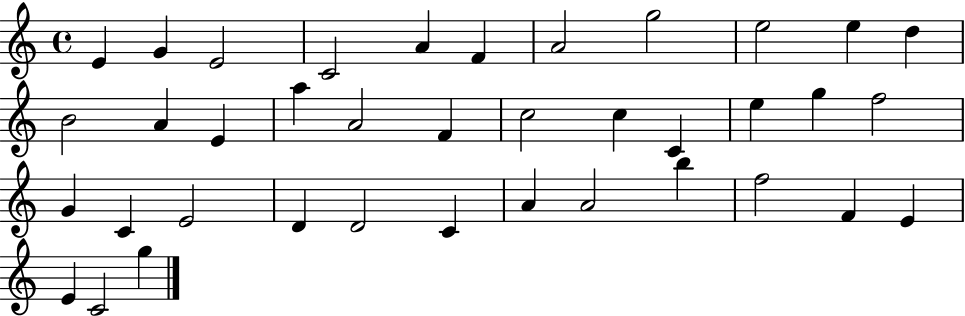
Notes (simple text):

E4/q G4/q E4/h C4/h A4/q F4/q A4/h G5/h E5/h E5/q D5/q B4/h A4/q E4/q A5/q A4/h F4/q C5/h C5/q C4/q E5/q G5/q F5/h G4/q C4/q E4/h D4/q D4/h C4/q A4/q A4/h B5/q F5/h F4/q E4/q E4/q C4/h G5/q